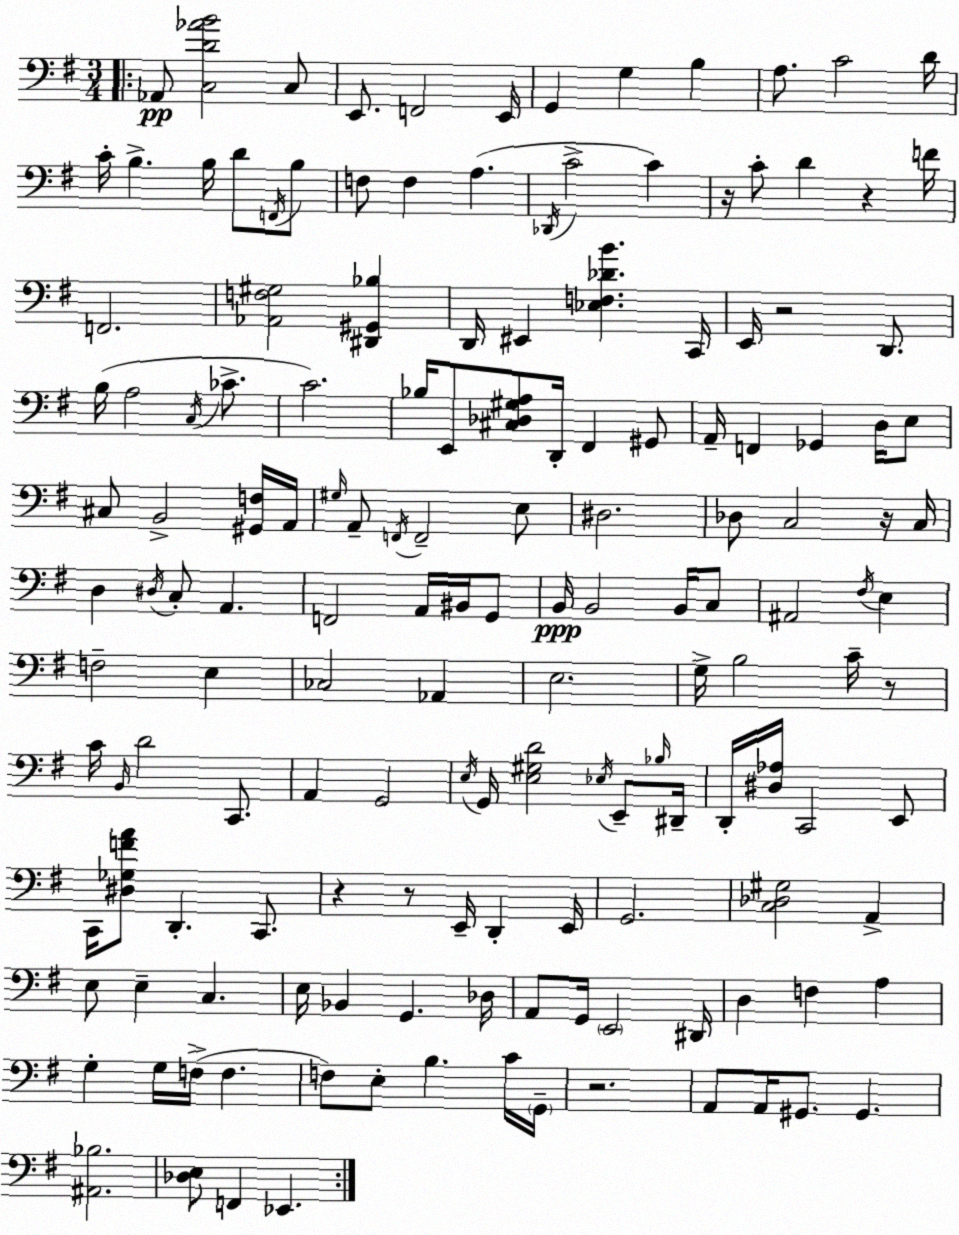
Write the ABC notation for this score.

X:1
T:
M:3/4
L:1/8
K:G clef=bass
|: !pp!_A,, [C,D_AB]4 C, | E,,3/2 =F,,4 E,,/2 | G,,2 G,2 B,2 | A,3/2 C4 D/2 |
.C/2 !accent!B,3 B,/2 D {/=F,,/2} B, | =F, =F,2 (A,3 | {/_D,,/2} !accent!C4 C2) | z/2 .C D2 z2 =F/2 |
=F,,6 | [_A,,=F,^G,]4 [^D,,^G,,_B,]2 | D,,/2 ^E,,2 [_E,=F,_DB]3 C,,/2 | E,,/2 z4 D,,3/2 |
(B,/2 A,4 {/C,/2} !accent!_C3/2 | C6) | _B,/2 E,, [^C,_D,^G,A,] .=D,,/2 F,,2 ^G,, | !tenuto!A,,/2 =F,,2 _G,,2 D,/2 E, |
^C, !accent!B,,4 [^G,,=F,]/2 A,,/2 | {^G,/2} !tenuto!A,, {/=F,,/2} !tenuto!=F,,4 E, | ^D,6 | _D, C,4 z/2 C,/2 |
D,2 {/^D,/2} .C, A,,3 | =F,,4 A,,/2 ^B,,/2 G,, | !ppp!B,,/2 B,,4 B,,/2 C, | ^A,,4 {/F,/2} E,2 |
!tenuto!=F,4 E,2 | _C,4 _A,,2 | E,6 | !accent!G,/2 B,4 !tenuto!C/2 z |
C/2 {B,,/2} D4 C,,3/2 | A,,2 G,,4 | {/E,/2} G,,/2 [E,^G,D]4 {/_E,/2} !tenuto!=E,, {_B,/2} !tenuto!^D,,/2 | .D,,/2 [^D,_A,]/2 C,,4 E,, |
C,,/2 [^D,_G,=FA] .=D,,3 C,,3/2 | z2 z !tenuto!E,,/2 .D,,2 E,,/2 | G,,6 | [C,_D,^G,]4 !accent!A,,2 |
E, !tenuto!E,2 C,3 | E,/2 _B,,2 G,,3 _D,/2 | A,, G,,/2 E,,4 ^D,,/2 | D,2 =F,2 A,2 |
.G,2 G,/2 (!accent!=F,/2 =F,3 | =F,) .E, B,3 C/2 !tenuto!G,,/2 | z6 | A,, A,,/2 ^G,,3/2 ^G,,3 |
[^A,,_B,]6 | [_D,E,] =F,,2 _E,,3 :|